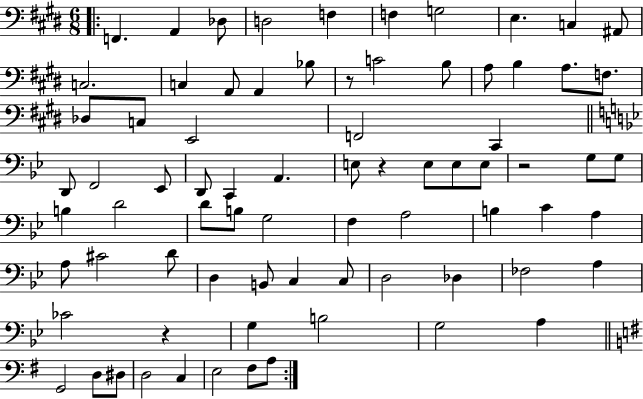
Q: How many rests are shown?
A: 4